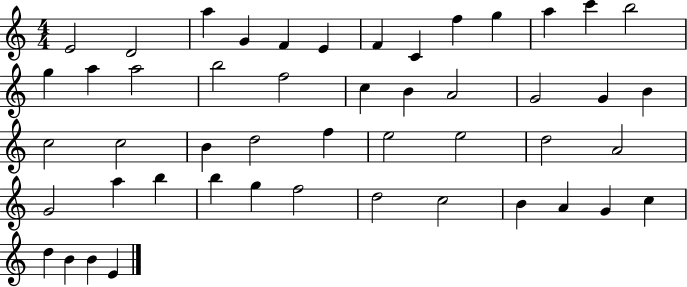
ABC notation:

X:1
T:
M:4/4
L:1/8
K:C
E4 D4 | a2 G2 F2 E2 | F2 C2 f2 g2 | a2 c'2 b4 |
g2 a2 a4 | b4 f4 | c2 B2 A4 | G4 G2 B2 |
c4 c4 | B2 d4 f2 | e4 e4 | d4 A4 |
G4 a2 b2 | b2 g2 f4 | d4 c4 | B2 A2 G2 c2 |
d2 B2 B2 E2 |]